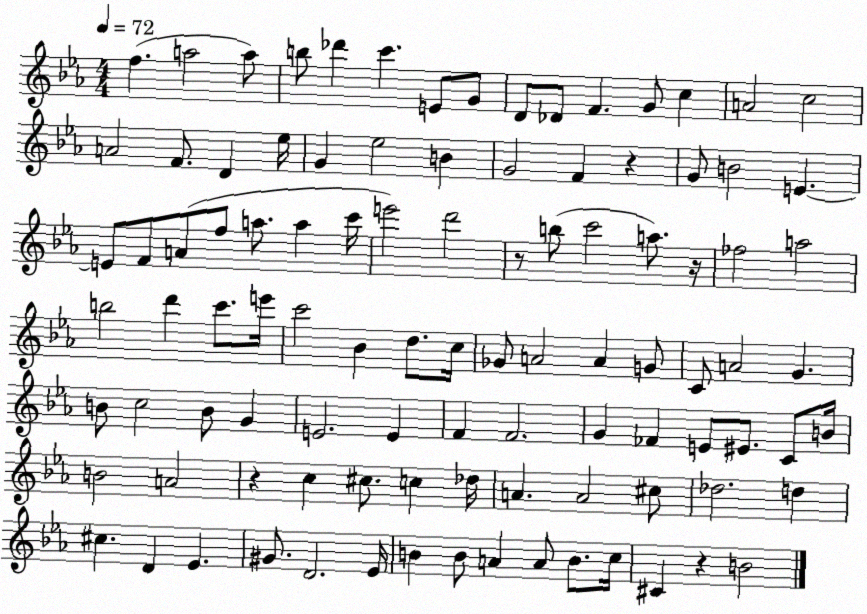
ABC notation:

X:1
T:
M:4/4
L:1/8
Q:1/4=72
K:Eb
(f3 =a4 =a) | =b _d'2 c'3 =E G | D _D F3 G c2 | =A4 c4 |
=A4 F3/2 D2 e/2 | G2 e4 =B2 | G4 F2 z2 | G =B4 =E3- |
=E F (=A f =a3/2 =a2 c'/2 | =e'4) d'4 | z (=b c'4 =a3/2) z/2 | _f4 =a4 |
=b4 d'2 c'3/2 =e'/2 | c'4 B2 d3/2 c/2 | _G =A4 =A2 =G | C =A4 G3 |
=B c4 =B G2 | =E6 =E2 | F2 F6 | G2 _F2 =E ^E3/2 C =B/2 |
=B4 =A4 | z2 c2 ^c3/2 =c2 _d/2 | =A3 =A4 ^c | _d6 =d2 |
^c3 D2 E3 | ^G3/2 D6 E/2 | =B2 =B =A2 =A =B3/2 c/2 | ^C2 z2 =B4 |]